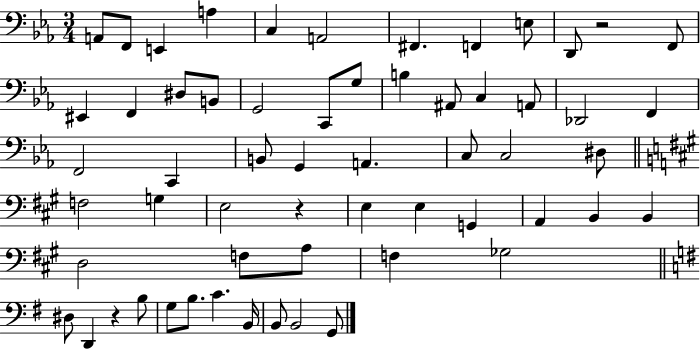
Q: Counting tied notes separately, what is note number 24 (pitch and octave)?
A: F2